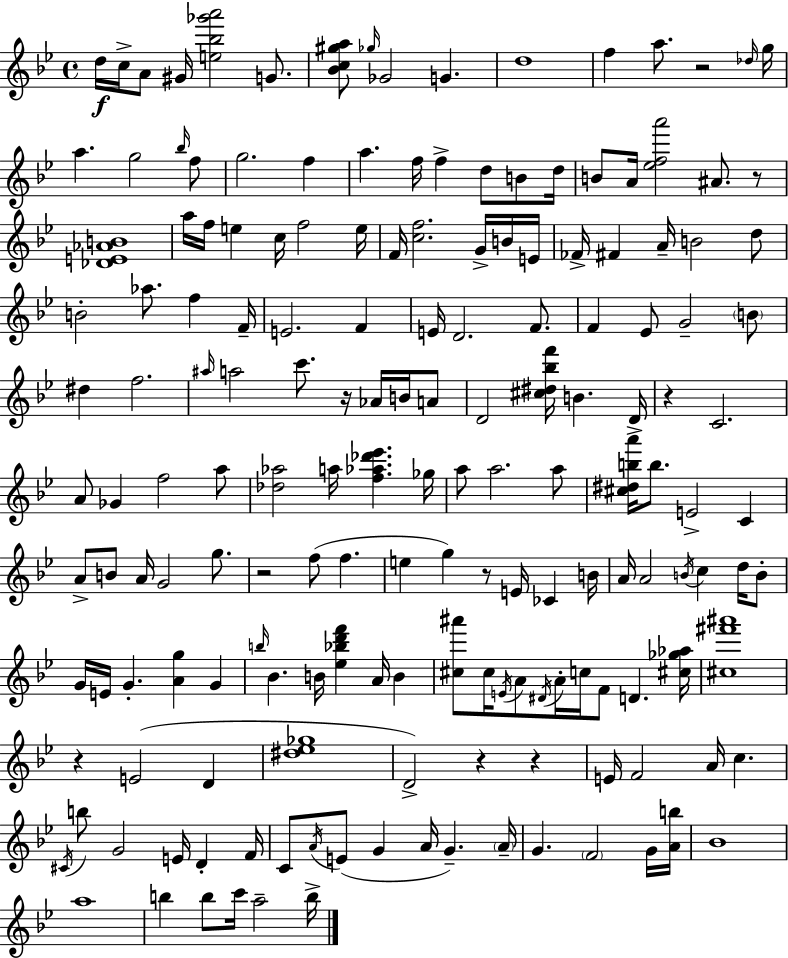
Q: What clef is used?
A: treble